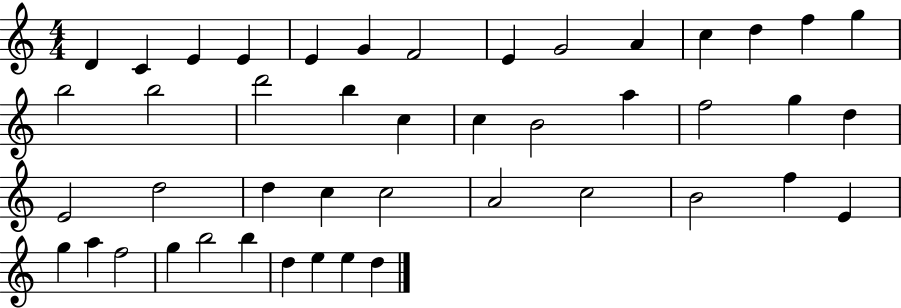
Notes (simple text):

D4/q C4/q E4/q E4/q E4/q G4/q F4/h E4/q G4/h A4/q C5/q D5/q F5/q G5/q B5/h B5/h D6/h B5/q C5/q C5/q B4/h A5/q F5/h G5/q D5/q E4/h D5/h D5/q C5/q C5/h A4/h C5/h B4/h F5/q E4/q G5/q A5/q F5/h G5/q B5/h B5/q D5/q E5/q E5/q D5/q